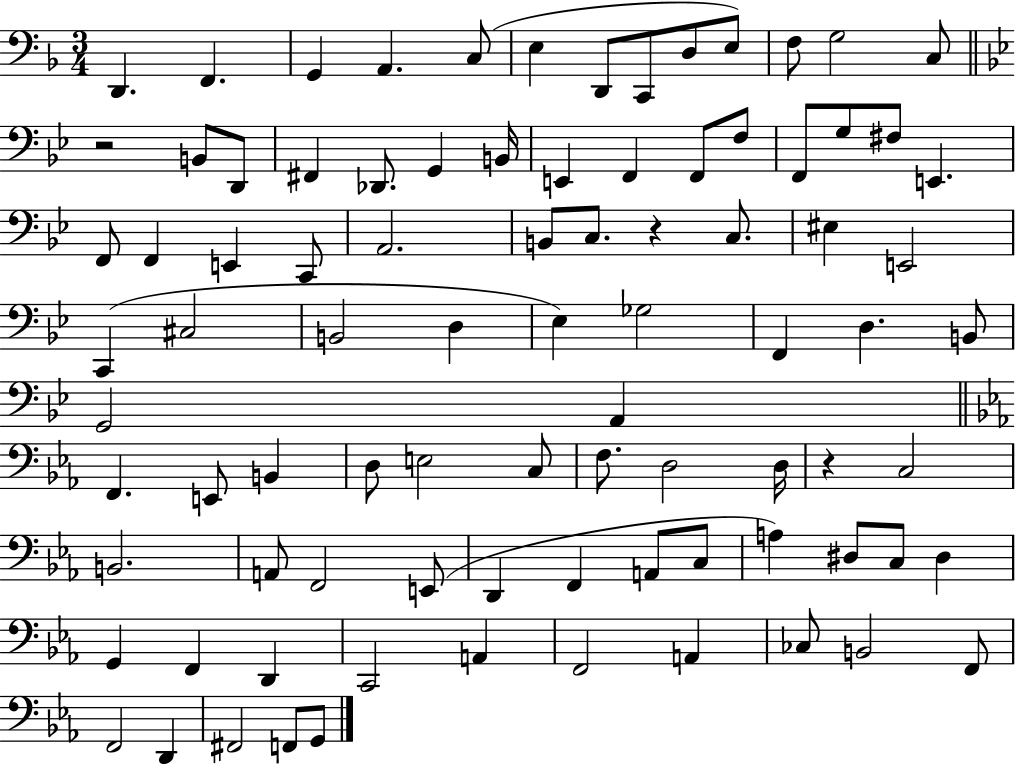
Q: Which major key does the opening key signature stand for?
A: F major